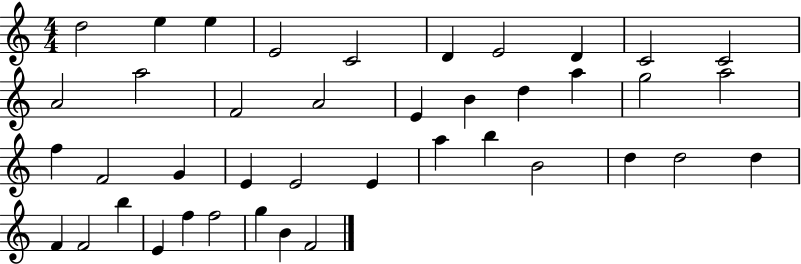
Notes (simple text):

D5/h E5/q E5/q E4/h C4/h D4/q E4/h D4/q C4/h C4/h A4/h A5/h F4/h A4/h E4/q B4/q D5/q A5/q G5/h A5/h F5/q F4/h G4/q E4/q E4/h E4/q A5/q B5/q B4/h D5/q D5/h D5/q F4/q F4/h B5/q E4/q F5/q F5/h G5/q B4/q F4/h